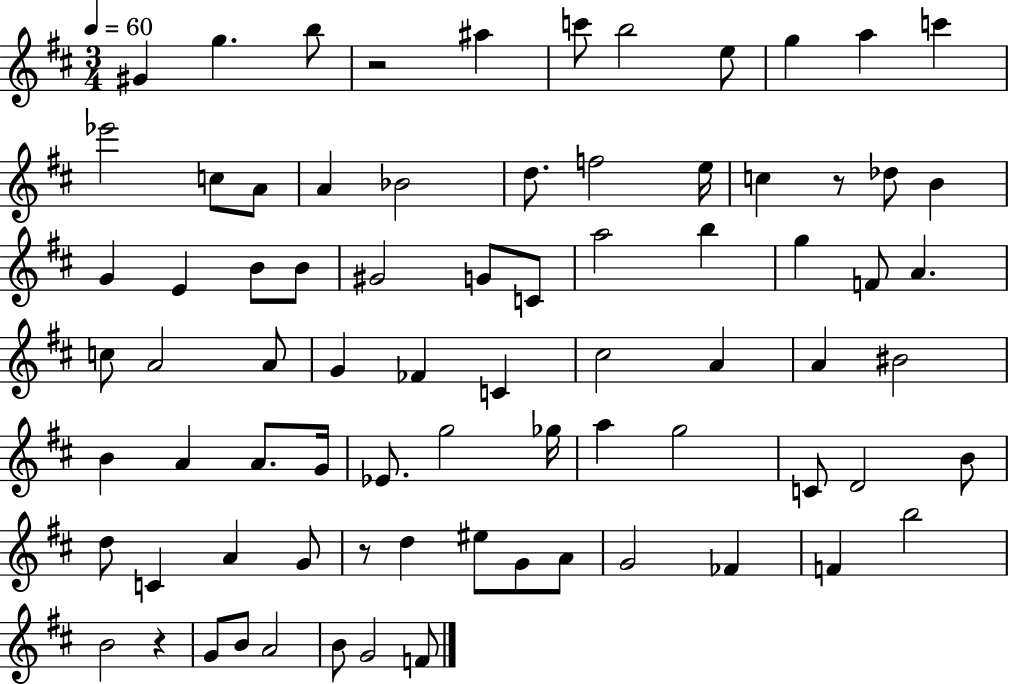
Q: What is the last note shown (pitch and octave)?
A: F4